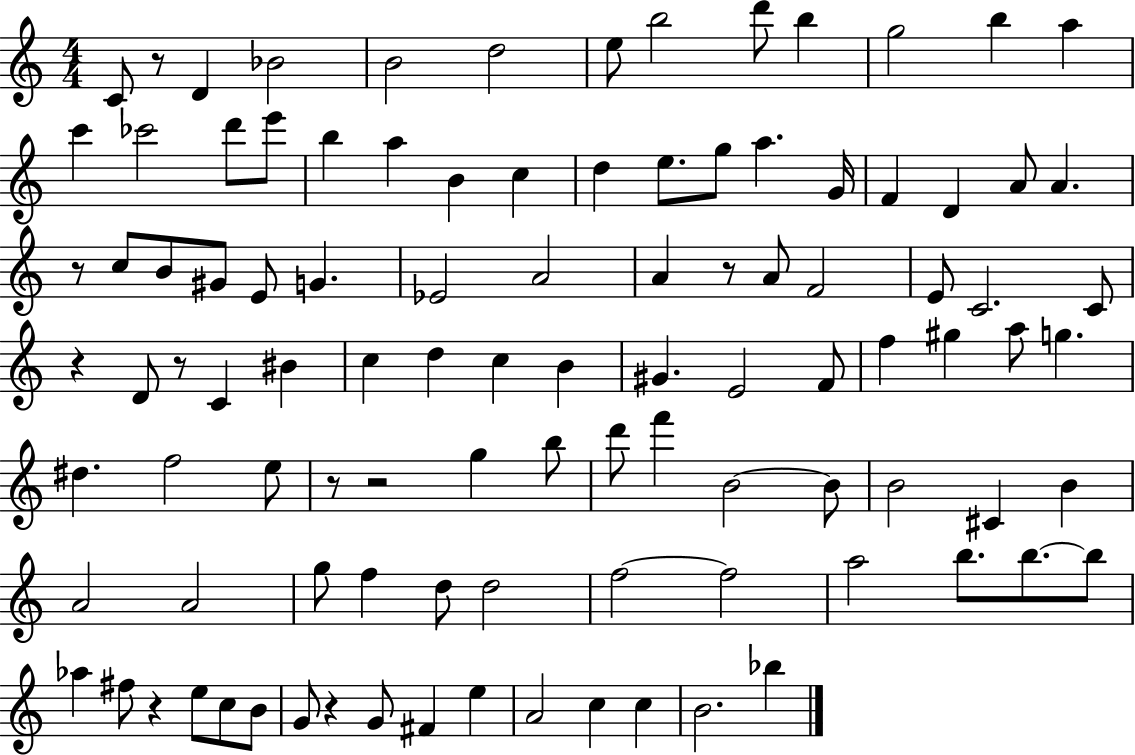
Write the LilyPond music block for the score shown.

{
  \clef treble
  \numericTimeSignature
  \time 4/4
  \key c \major
  c'8 r8 d'4 bes'2 | b'2 d''2 | e''8 b''2 d'''8 b''4 | g''2 b''4 a''4 | \break c'''4 ces'''2 d'''8 e'''8 | b''4 a''4 b'4 c''4 | d''4 e''8. g''8 a''4. g'16 | f'4 d'4 a'8 a'4. | \break r8 c''8 b'8 gis'8 e'8 g'4. | ees'2 a'2 | a'4 r8 a'8 f'2 | e'8 c'2. c'8 | \break r4 d'8 r8 c'4 bis'4 | c''4 d''4 c''4 b'4 | gis'4. e'2 f'8 | f''4 gis''4 a''8 g''4. | \break dis''4. f''2 e''8 | r8 r2 g''4 b''8 | d'''8 f'''4 b'2~ b'8 | b'2 cis'4 b'4 | \break a'2 a'2 | g''8 f''4 d''8 d''2 | f''2~ f''2 | a''2 b''8. b''8.~ b''8 | \break aes''4 fis''8 r4 e''8 c''8 b'8 | g'8 r4 g'8 fis'4 e''4 | a'2 c''4 c''4 | b'2. bes''4 | \break \bar "|."
}